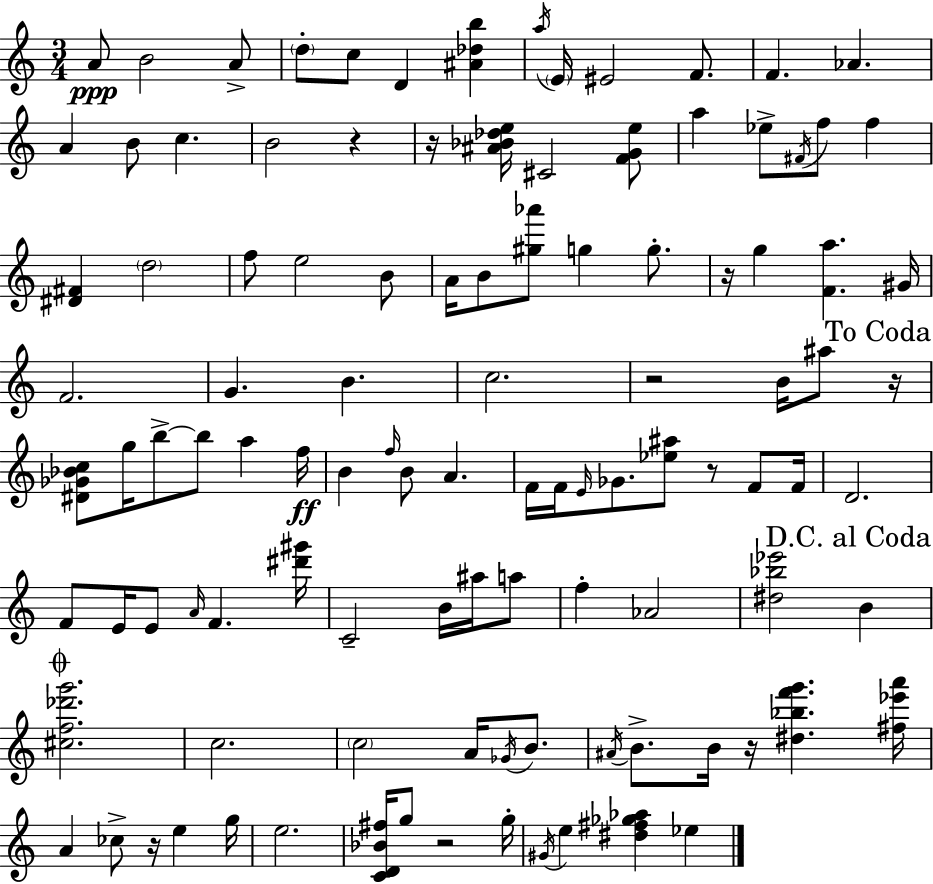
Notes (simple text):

A4/e B4/h A4/e D5/e C5/e D4/q [A#4,Db5,B5]/q {A5/s} E4/s E#4/h F4/e. F4/q. Ab4/q. A4/q B4/e C5/q. B4/h R/q R/s [A#4,Bb4,Db5,E5]/s C#4/h [F4,G4,E5]/e A5/q Eb5/e {F#4/s} F5/e F5/q [D#4,F#4]/q D5/h F5/e E5/h B4/e A4/s B4/e [G#5,Ab6]/e G5/q G5/e. R/s G5/q [F4,A5]/q. G#4/s F4/h. G4/q. B4/q. C5/h. R/h B4/s A#5/e R/s [D#4,Gb4,Bb4,C5]/e G5/s B5/e B5/e A5/q F5/s B4/q {F5/s} B4/e A4/q. F4/s F4/s {E4/s} Gb4/e. [Eb5,A#5]/e R/e F4/e F4/s D4/h. F4/e E4/s E4/e {A4/s} F4/q. [D#6,G#6]/s C4/h B4/s A#5/s A5/e F5/q Ab4/h [D#5,Bb5,Eb6]/h B4/q [C#5,F5,Db6,G6]/h. C5/h. C5/h A4/s {Gb4/s} B4/e. {A#4/s} B4/e. B4/s R/s [D#5,Bb5,F6,G6]/q. [F#5,Eb6,A6]/s A4/q Cb5/e R/s E5/q G5/s E5/h. [C4,D4,Bb4,F#5]/s G5/e R/h G5/s {G#4/s} E5/q [D#5,F#5,Gb5,Ab5]/q Eb5/q